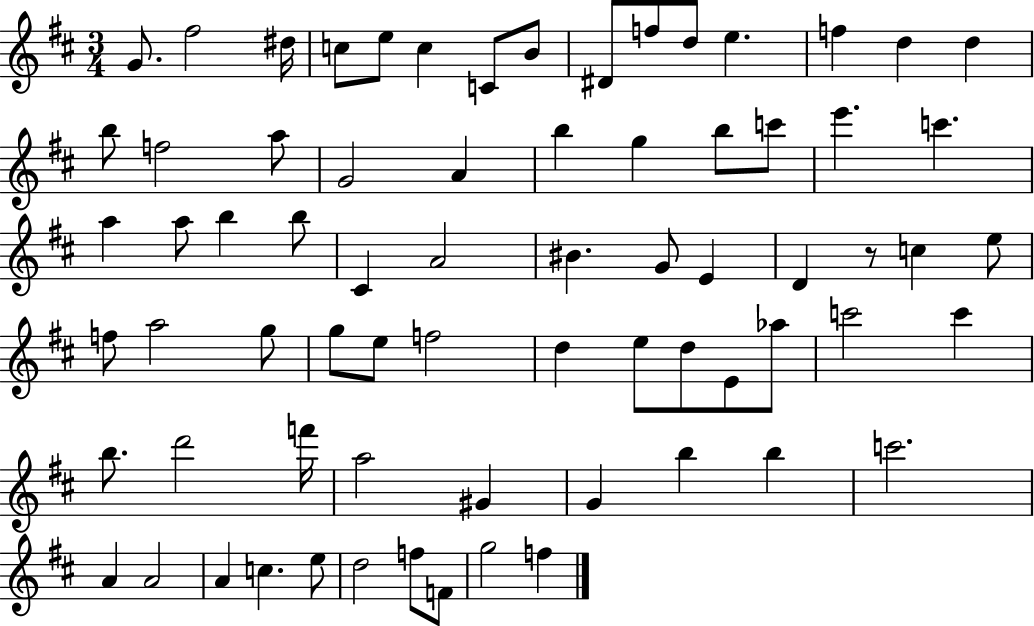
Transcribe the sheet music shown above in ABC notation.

X:1
T:
M:3/4
L:1/8
K:D
G3/2 f4 ^d/2 | =c e =c2 =C B | ^D =f =d e3 | =f2 d2 d2 |
b =f4 a | G4 A2 | b2 g2 b =c' | e'3 =c'3 |
a2 a b2 b | C2 A4 | ^B3 G E2 | D2 z =c2 e |
=f a4 g | g e =f4 | d2 e d E _a | =c'4 =c'2 |
b3/2 d'4 =f'/2 | a4 ^G2 | G2 b2 b2 | =c'6 |
A2 A4 | A2 =c3 e | d4 =f =F | g4 =f2 |]